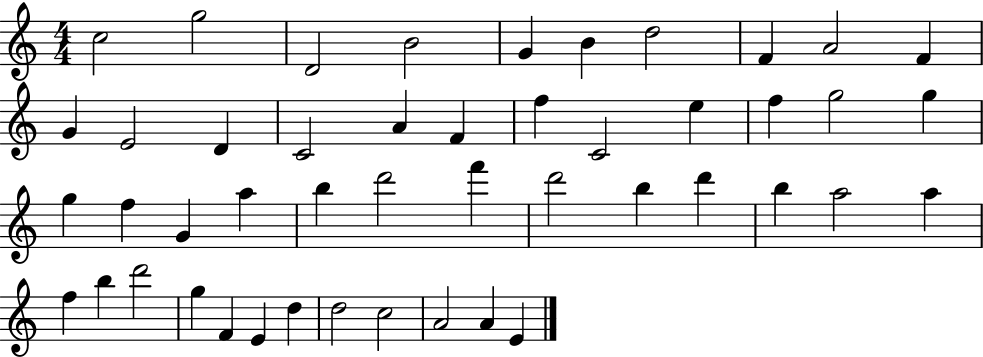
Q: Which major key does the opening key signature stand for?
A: C major